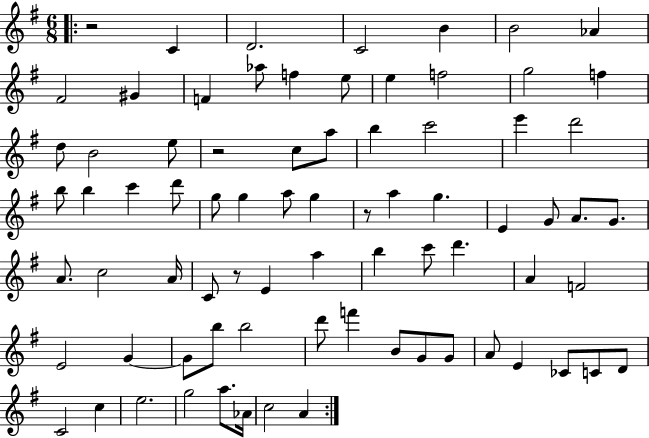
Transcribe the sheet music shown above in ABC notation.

X:1
T:
M:6/8
L:1/8
K:G
|: z4 C2 | D6 | C4 B2 | B4 _A2 |
F4 ^G2 | =F2 _a =f2 e | e2 =f4 | g4 =f2 |
d B4 e | z4 c a | b2 c'4 | e'2 d'4 |
b b2 c'2 d' | g g2 a g2 | z a2 g3 | E2 G A3/2 G3/2 |
A3/2 c4 A/2 | C z E2 a2 | b2 c' d'3 | A2 =F4 |
E4 G2- | G b b4 | d' =f'2 B G G | A E2 _C =C D |
C4 c2 | e6 | g4 a3/2 _A/2 | c4 A2 :|